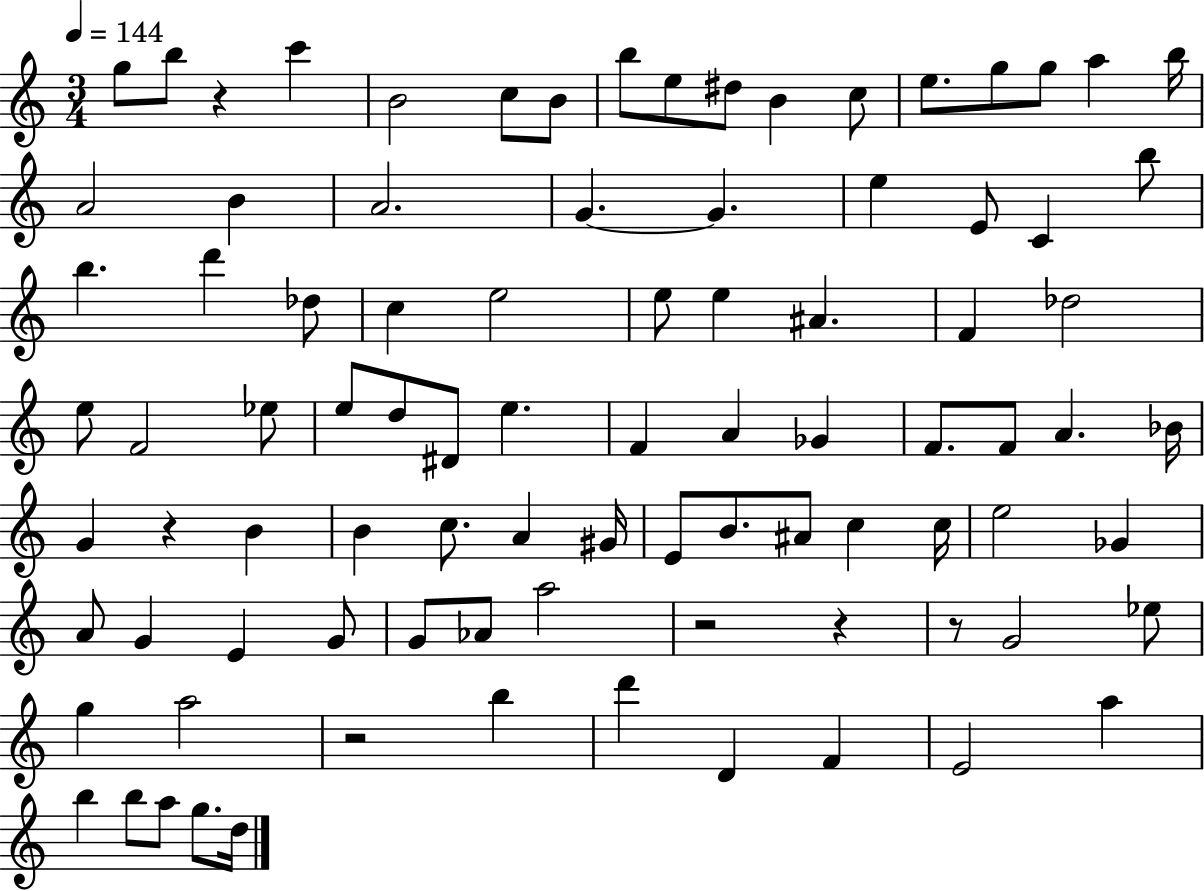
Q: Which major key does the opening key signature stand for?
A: C major